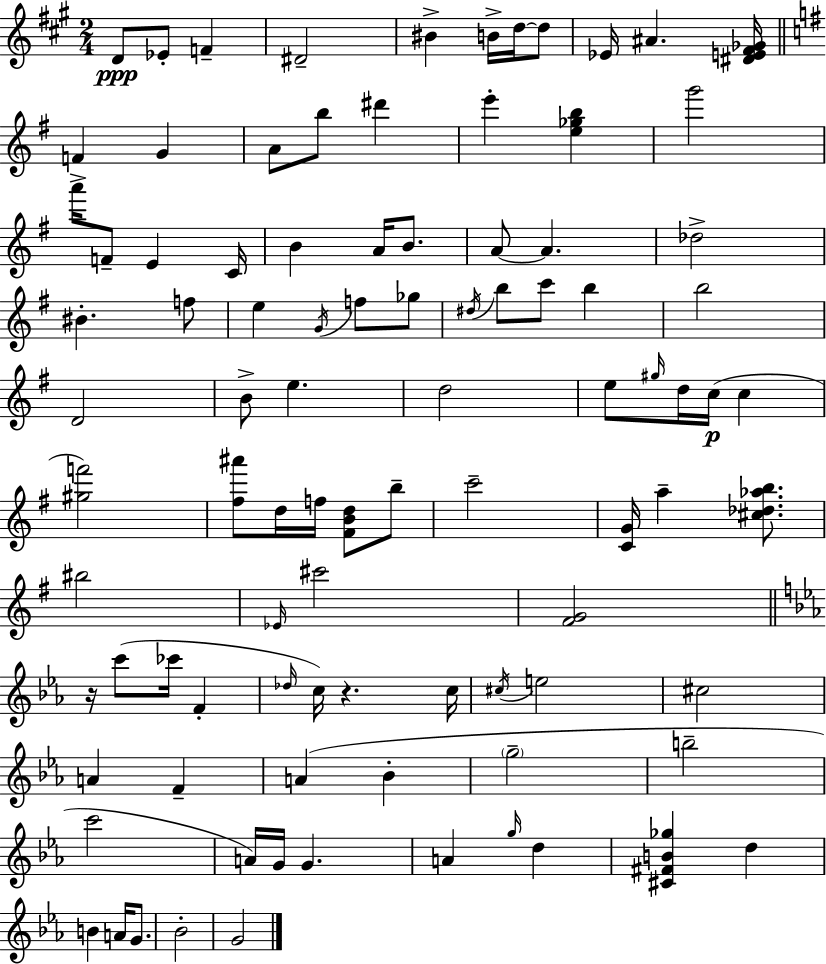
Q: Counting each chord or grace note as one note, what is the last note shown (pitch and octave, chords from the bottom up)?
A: G4